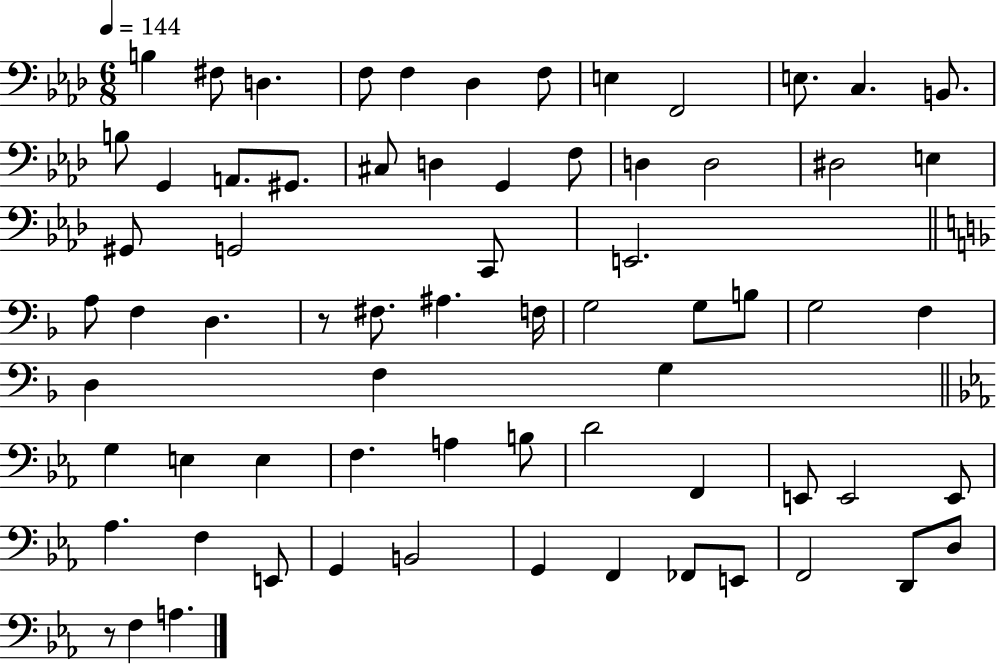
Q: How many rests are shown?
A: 2